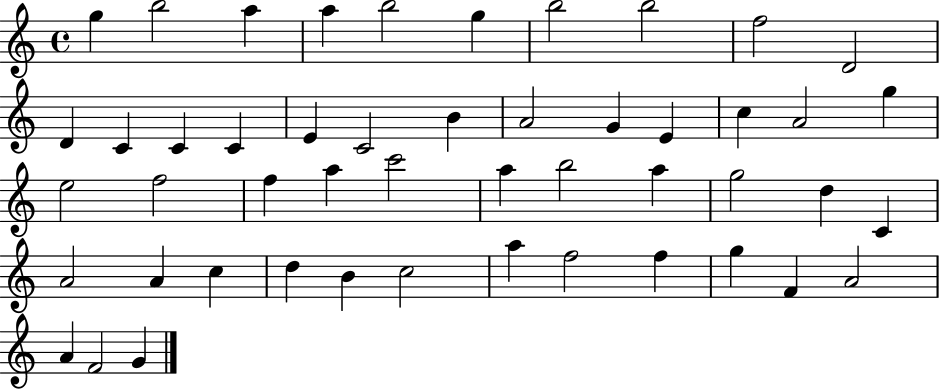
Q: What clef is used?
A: treble